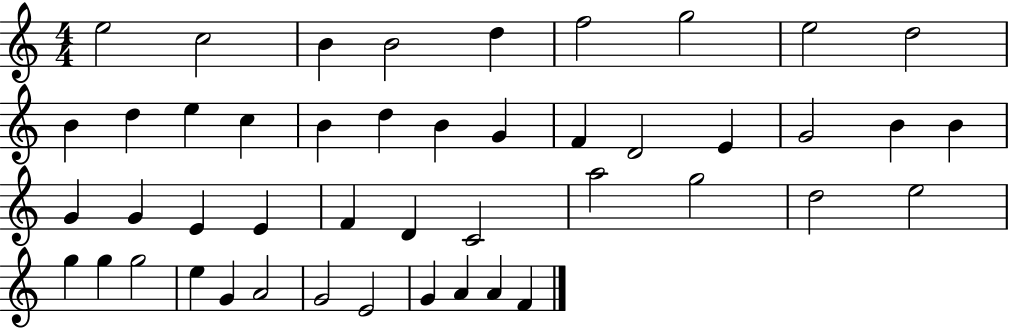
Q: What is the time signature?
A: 4/4